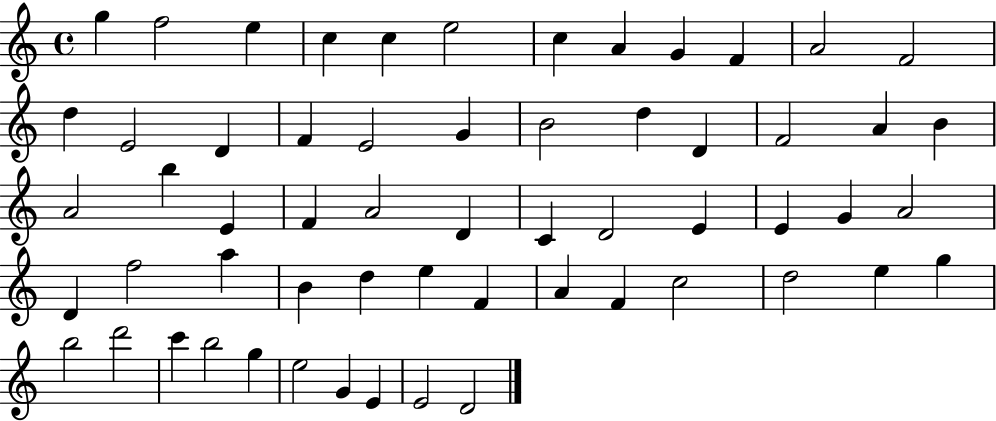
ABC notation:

X:1
T:
M:C
L:1/8
K:C
g2 f4 e2 | c2 c2 e4 | c2 A2 G2 F2 | A4 F4 |
d2 E4 D2 | F2 E4 G2 | B4 d2 D2 | F4 A2 B2 |
A4 b2 E2 | F2 A4 D2 | C2 D4 E2 | E2 G2 A4 |
D2 f4 a2 | B2 d2 e2 F2 | A2 F2 c4 | d4 e2 g2 |
b4 d'4 | c'2 b4 g2 | e4 G2 E2 | E4 D4 |]